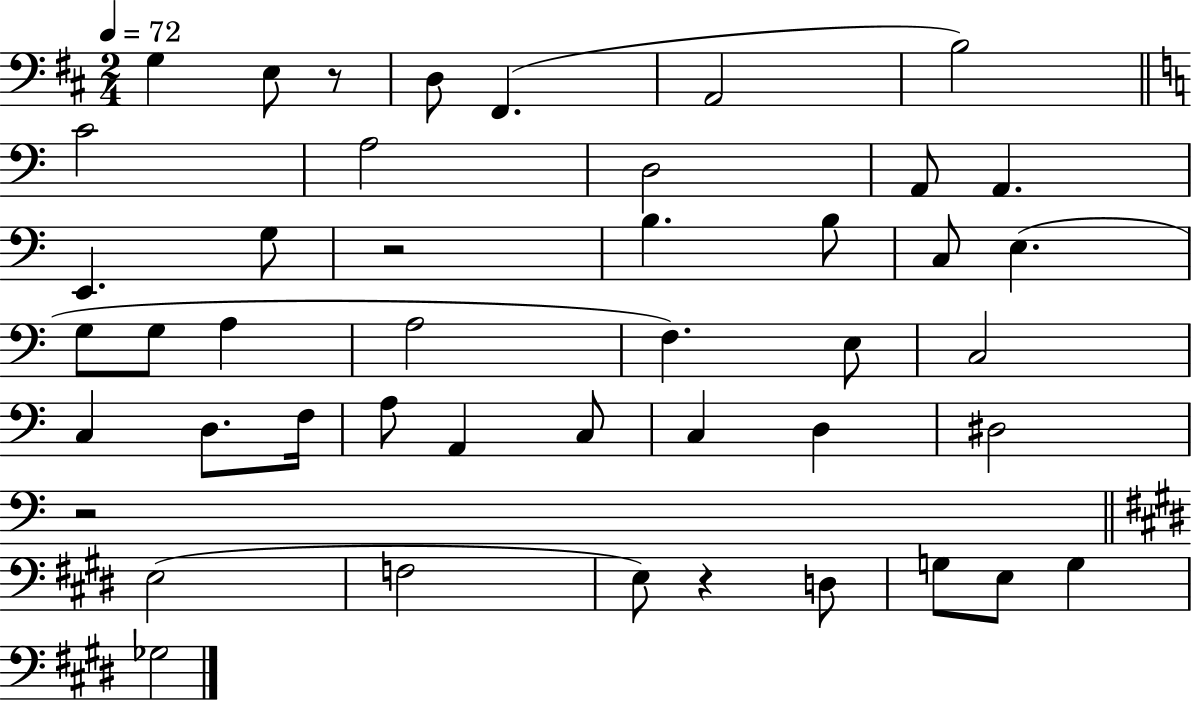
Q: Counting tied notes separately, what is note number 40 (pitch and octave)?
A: G3